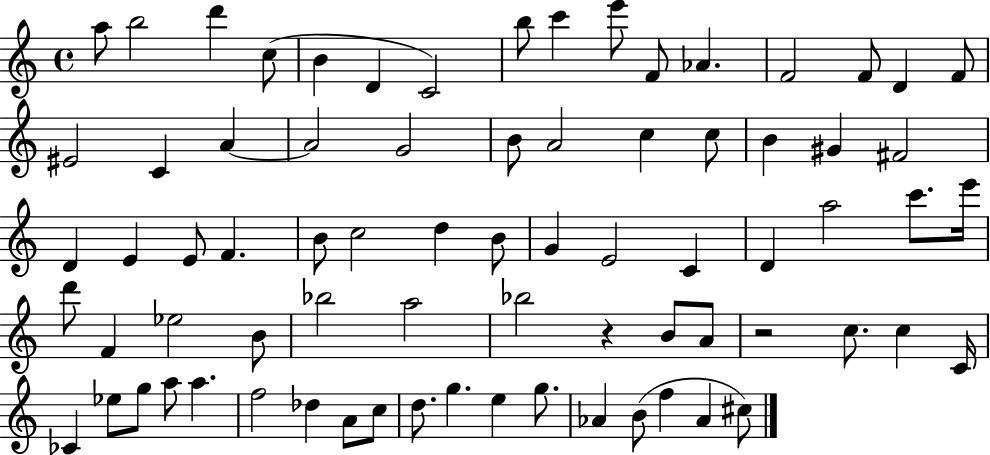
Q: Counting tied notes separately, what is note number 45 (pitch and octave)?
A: F4